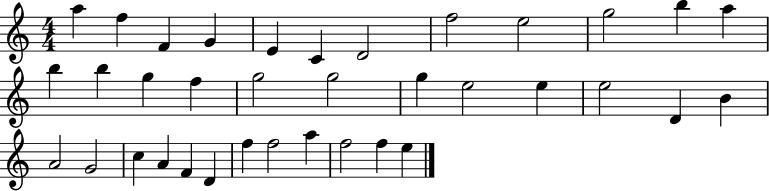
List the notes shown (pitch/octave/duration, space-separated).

A5/q F5/q F4/q G4/q E4/q C4/q D4/h F5/h E5/h G5/h B5/q A5/q B5/q B5/q G5/q F5/q G5/h G5/h G5/q E5/h E5/q E5/h D4/q B4/q A4/h G4/h C5/q A4/q F4/q D4/q F5/q F5/h A5/q F5/h F5/q E5/q